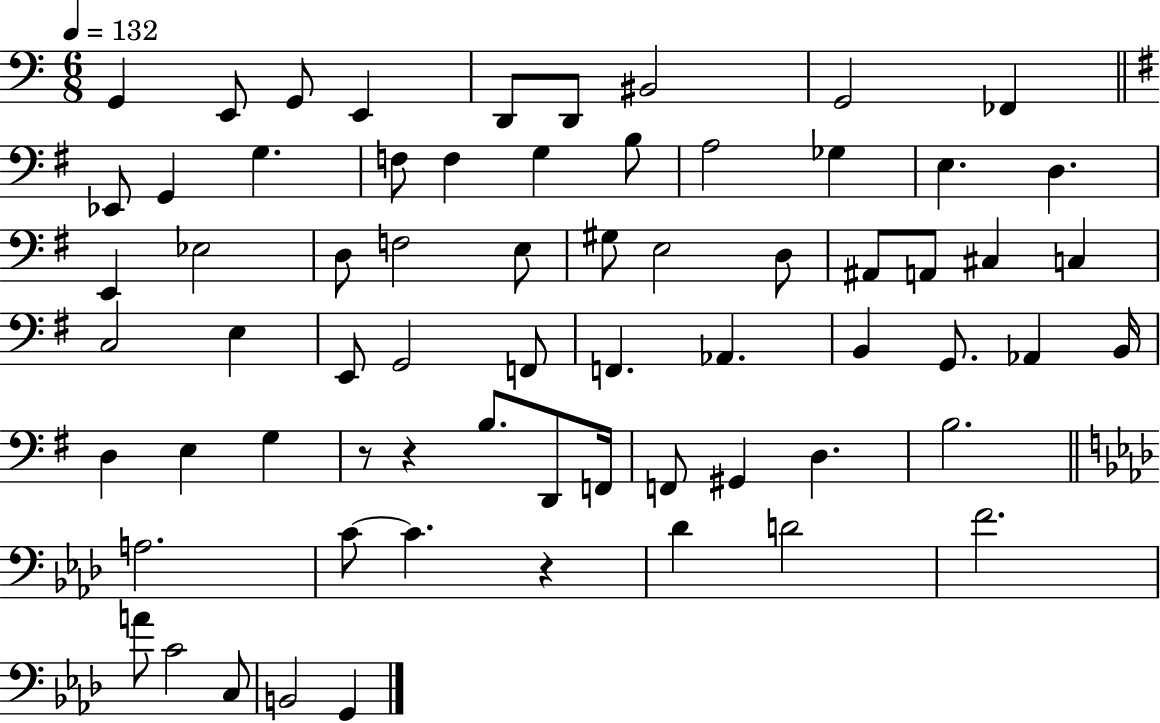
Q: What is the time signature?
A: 6/8